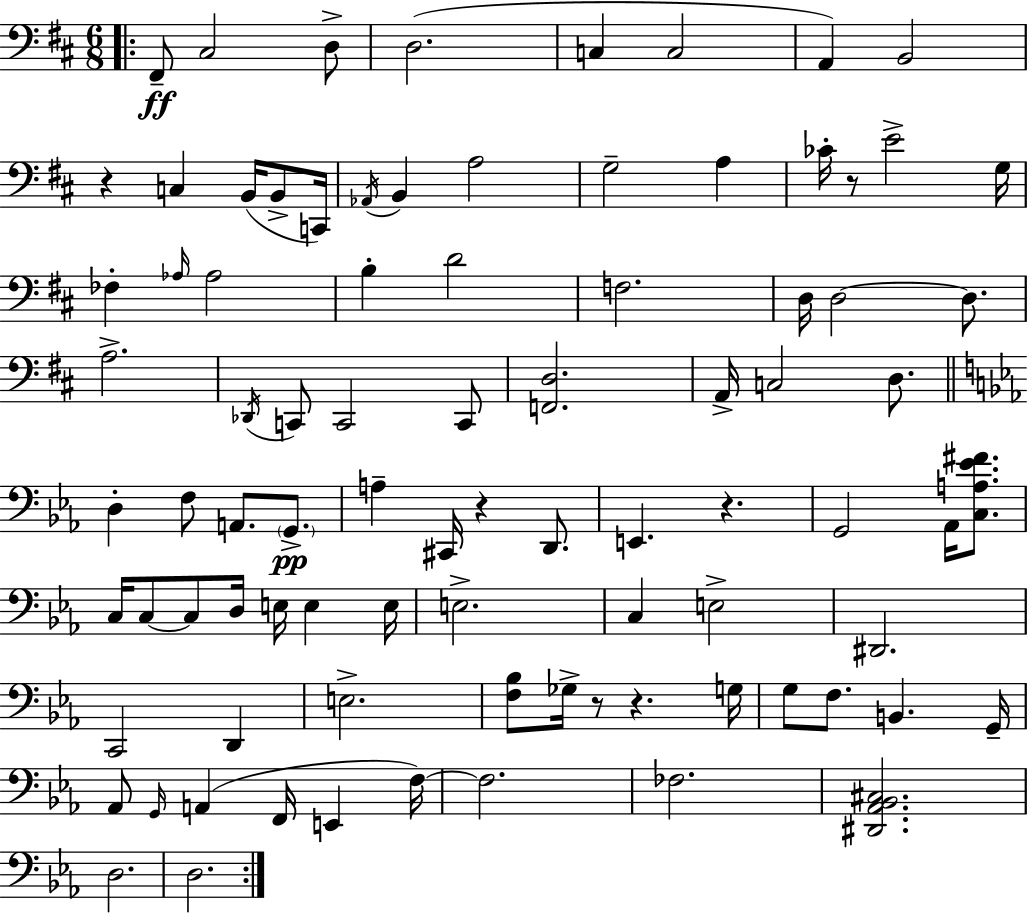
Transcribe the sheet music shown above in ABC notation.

X:1
T:
M:6/8
L:1/8
K:D clef=bass
|: !ff!!tenuto!F,, C,4 !accent!D, | (D,6 | =C,2 =C,4 | A,,2) B,,4 |
z2 =C,2 (B,,/2 !accent!B,, =C,,/2) | {/_A,,/2} B,,2 =A,4 | !tenuto!G,4 A,2 | ._C/2 z !accent!E4 G,/2 |
._F,2 {_A,/2} _A,4 | .B,2 D4 | =F,6 | D,/2 D,4- D,3/2 |
!accent!A,6 | {/_D,,/2} =C,, =C,,4 =C,, | [=F,,D,]6 | !accent!A,,/2 =C,4 D,3/2 ||
K:Cm clef=bass
.D,2 F, =A,,3/2 !pp!!accent!G,,3/2 | !tenuto!=A,2 ^C,,/2 z2 D,,3/2 | =E,,3 z3 | G,,4 A,,/2 [C,=A,E^F]3/2 |
C,/2 C,- C, D,/2 =E,/2 =E,2 =E,/2 | !accent!=E,6 | C,2 !accent!=E,4 | ^D,,6 |
C,,4 D,,2 | !accent!=E,6 | [F,B,] !accent!_G,/2 z z3 =G,/2 | G, F,3/2 =B,,3 !tenuto!G,,/2 |
A,, {G,,/2} (=A,,2 F,,/2 =E,,2 F,/2-) | F,6 | _F,6 | [^D,,A,,B,,^C,]6 |
D,6 | D,6 :|